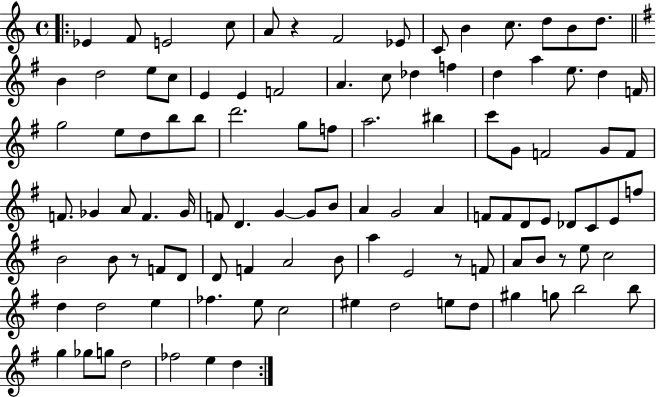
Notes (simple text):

Eb4/q F4/e E4/h C5/e A4/e R/q F4/h Eb4/e C4/e B4/q C5/e. D5/e B4/e D5/e. B4/q D5/h E5/e C5/e E4/q E4/q F4/h A4/q. C5/e Db5/q F5/q D5/q A5/q E5/e. D5/q F4/s G5/h E5/e D5/e B5/e B5/e D6/h. G5/e F5/e A5/h. B#5/q C6/e G4/e F4/h G4/e F4/e F4/e. Gb4/q A4/e F4/q. Gb4/s F4/e D4/q. G4/q G4/e B4/e A4/q G4/h A4/q F4/e F4/e D4/e E4/e Db4/e C4/e E4/e F5/e B4/h B4/e R/e F4/e D4/e D4/e F4/q A4/h B4/e A5/q E4/h R/e F4/e A4/e B4/e R/e E5/e C5/h D5/q D5/h E5/q Fb5/q. E5/e C5/h E#5/q D5/h E5/e D5/e G#5/q G5/e B5/h B5/e G5/q Gb5/e G5/e D5/h Fb5/h E5/q D5/q